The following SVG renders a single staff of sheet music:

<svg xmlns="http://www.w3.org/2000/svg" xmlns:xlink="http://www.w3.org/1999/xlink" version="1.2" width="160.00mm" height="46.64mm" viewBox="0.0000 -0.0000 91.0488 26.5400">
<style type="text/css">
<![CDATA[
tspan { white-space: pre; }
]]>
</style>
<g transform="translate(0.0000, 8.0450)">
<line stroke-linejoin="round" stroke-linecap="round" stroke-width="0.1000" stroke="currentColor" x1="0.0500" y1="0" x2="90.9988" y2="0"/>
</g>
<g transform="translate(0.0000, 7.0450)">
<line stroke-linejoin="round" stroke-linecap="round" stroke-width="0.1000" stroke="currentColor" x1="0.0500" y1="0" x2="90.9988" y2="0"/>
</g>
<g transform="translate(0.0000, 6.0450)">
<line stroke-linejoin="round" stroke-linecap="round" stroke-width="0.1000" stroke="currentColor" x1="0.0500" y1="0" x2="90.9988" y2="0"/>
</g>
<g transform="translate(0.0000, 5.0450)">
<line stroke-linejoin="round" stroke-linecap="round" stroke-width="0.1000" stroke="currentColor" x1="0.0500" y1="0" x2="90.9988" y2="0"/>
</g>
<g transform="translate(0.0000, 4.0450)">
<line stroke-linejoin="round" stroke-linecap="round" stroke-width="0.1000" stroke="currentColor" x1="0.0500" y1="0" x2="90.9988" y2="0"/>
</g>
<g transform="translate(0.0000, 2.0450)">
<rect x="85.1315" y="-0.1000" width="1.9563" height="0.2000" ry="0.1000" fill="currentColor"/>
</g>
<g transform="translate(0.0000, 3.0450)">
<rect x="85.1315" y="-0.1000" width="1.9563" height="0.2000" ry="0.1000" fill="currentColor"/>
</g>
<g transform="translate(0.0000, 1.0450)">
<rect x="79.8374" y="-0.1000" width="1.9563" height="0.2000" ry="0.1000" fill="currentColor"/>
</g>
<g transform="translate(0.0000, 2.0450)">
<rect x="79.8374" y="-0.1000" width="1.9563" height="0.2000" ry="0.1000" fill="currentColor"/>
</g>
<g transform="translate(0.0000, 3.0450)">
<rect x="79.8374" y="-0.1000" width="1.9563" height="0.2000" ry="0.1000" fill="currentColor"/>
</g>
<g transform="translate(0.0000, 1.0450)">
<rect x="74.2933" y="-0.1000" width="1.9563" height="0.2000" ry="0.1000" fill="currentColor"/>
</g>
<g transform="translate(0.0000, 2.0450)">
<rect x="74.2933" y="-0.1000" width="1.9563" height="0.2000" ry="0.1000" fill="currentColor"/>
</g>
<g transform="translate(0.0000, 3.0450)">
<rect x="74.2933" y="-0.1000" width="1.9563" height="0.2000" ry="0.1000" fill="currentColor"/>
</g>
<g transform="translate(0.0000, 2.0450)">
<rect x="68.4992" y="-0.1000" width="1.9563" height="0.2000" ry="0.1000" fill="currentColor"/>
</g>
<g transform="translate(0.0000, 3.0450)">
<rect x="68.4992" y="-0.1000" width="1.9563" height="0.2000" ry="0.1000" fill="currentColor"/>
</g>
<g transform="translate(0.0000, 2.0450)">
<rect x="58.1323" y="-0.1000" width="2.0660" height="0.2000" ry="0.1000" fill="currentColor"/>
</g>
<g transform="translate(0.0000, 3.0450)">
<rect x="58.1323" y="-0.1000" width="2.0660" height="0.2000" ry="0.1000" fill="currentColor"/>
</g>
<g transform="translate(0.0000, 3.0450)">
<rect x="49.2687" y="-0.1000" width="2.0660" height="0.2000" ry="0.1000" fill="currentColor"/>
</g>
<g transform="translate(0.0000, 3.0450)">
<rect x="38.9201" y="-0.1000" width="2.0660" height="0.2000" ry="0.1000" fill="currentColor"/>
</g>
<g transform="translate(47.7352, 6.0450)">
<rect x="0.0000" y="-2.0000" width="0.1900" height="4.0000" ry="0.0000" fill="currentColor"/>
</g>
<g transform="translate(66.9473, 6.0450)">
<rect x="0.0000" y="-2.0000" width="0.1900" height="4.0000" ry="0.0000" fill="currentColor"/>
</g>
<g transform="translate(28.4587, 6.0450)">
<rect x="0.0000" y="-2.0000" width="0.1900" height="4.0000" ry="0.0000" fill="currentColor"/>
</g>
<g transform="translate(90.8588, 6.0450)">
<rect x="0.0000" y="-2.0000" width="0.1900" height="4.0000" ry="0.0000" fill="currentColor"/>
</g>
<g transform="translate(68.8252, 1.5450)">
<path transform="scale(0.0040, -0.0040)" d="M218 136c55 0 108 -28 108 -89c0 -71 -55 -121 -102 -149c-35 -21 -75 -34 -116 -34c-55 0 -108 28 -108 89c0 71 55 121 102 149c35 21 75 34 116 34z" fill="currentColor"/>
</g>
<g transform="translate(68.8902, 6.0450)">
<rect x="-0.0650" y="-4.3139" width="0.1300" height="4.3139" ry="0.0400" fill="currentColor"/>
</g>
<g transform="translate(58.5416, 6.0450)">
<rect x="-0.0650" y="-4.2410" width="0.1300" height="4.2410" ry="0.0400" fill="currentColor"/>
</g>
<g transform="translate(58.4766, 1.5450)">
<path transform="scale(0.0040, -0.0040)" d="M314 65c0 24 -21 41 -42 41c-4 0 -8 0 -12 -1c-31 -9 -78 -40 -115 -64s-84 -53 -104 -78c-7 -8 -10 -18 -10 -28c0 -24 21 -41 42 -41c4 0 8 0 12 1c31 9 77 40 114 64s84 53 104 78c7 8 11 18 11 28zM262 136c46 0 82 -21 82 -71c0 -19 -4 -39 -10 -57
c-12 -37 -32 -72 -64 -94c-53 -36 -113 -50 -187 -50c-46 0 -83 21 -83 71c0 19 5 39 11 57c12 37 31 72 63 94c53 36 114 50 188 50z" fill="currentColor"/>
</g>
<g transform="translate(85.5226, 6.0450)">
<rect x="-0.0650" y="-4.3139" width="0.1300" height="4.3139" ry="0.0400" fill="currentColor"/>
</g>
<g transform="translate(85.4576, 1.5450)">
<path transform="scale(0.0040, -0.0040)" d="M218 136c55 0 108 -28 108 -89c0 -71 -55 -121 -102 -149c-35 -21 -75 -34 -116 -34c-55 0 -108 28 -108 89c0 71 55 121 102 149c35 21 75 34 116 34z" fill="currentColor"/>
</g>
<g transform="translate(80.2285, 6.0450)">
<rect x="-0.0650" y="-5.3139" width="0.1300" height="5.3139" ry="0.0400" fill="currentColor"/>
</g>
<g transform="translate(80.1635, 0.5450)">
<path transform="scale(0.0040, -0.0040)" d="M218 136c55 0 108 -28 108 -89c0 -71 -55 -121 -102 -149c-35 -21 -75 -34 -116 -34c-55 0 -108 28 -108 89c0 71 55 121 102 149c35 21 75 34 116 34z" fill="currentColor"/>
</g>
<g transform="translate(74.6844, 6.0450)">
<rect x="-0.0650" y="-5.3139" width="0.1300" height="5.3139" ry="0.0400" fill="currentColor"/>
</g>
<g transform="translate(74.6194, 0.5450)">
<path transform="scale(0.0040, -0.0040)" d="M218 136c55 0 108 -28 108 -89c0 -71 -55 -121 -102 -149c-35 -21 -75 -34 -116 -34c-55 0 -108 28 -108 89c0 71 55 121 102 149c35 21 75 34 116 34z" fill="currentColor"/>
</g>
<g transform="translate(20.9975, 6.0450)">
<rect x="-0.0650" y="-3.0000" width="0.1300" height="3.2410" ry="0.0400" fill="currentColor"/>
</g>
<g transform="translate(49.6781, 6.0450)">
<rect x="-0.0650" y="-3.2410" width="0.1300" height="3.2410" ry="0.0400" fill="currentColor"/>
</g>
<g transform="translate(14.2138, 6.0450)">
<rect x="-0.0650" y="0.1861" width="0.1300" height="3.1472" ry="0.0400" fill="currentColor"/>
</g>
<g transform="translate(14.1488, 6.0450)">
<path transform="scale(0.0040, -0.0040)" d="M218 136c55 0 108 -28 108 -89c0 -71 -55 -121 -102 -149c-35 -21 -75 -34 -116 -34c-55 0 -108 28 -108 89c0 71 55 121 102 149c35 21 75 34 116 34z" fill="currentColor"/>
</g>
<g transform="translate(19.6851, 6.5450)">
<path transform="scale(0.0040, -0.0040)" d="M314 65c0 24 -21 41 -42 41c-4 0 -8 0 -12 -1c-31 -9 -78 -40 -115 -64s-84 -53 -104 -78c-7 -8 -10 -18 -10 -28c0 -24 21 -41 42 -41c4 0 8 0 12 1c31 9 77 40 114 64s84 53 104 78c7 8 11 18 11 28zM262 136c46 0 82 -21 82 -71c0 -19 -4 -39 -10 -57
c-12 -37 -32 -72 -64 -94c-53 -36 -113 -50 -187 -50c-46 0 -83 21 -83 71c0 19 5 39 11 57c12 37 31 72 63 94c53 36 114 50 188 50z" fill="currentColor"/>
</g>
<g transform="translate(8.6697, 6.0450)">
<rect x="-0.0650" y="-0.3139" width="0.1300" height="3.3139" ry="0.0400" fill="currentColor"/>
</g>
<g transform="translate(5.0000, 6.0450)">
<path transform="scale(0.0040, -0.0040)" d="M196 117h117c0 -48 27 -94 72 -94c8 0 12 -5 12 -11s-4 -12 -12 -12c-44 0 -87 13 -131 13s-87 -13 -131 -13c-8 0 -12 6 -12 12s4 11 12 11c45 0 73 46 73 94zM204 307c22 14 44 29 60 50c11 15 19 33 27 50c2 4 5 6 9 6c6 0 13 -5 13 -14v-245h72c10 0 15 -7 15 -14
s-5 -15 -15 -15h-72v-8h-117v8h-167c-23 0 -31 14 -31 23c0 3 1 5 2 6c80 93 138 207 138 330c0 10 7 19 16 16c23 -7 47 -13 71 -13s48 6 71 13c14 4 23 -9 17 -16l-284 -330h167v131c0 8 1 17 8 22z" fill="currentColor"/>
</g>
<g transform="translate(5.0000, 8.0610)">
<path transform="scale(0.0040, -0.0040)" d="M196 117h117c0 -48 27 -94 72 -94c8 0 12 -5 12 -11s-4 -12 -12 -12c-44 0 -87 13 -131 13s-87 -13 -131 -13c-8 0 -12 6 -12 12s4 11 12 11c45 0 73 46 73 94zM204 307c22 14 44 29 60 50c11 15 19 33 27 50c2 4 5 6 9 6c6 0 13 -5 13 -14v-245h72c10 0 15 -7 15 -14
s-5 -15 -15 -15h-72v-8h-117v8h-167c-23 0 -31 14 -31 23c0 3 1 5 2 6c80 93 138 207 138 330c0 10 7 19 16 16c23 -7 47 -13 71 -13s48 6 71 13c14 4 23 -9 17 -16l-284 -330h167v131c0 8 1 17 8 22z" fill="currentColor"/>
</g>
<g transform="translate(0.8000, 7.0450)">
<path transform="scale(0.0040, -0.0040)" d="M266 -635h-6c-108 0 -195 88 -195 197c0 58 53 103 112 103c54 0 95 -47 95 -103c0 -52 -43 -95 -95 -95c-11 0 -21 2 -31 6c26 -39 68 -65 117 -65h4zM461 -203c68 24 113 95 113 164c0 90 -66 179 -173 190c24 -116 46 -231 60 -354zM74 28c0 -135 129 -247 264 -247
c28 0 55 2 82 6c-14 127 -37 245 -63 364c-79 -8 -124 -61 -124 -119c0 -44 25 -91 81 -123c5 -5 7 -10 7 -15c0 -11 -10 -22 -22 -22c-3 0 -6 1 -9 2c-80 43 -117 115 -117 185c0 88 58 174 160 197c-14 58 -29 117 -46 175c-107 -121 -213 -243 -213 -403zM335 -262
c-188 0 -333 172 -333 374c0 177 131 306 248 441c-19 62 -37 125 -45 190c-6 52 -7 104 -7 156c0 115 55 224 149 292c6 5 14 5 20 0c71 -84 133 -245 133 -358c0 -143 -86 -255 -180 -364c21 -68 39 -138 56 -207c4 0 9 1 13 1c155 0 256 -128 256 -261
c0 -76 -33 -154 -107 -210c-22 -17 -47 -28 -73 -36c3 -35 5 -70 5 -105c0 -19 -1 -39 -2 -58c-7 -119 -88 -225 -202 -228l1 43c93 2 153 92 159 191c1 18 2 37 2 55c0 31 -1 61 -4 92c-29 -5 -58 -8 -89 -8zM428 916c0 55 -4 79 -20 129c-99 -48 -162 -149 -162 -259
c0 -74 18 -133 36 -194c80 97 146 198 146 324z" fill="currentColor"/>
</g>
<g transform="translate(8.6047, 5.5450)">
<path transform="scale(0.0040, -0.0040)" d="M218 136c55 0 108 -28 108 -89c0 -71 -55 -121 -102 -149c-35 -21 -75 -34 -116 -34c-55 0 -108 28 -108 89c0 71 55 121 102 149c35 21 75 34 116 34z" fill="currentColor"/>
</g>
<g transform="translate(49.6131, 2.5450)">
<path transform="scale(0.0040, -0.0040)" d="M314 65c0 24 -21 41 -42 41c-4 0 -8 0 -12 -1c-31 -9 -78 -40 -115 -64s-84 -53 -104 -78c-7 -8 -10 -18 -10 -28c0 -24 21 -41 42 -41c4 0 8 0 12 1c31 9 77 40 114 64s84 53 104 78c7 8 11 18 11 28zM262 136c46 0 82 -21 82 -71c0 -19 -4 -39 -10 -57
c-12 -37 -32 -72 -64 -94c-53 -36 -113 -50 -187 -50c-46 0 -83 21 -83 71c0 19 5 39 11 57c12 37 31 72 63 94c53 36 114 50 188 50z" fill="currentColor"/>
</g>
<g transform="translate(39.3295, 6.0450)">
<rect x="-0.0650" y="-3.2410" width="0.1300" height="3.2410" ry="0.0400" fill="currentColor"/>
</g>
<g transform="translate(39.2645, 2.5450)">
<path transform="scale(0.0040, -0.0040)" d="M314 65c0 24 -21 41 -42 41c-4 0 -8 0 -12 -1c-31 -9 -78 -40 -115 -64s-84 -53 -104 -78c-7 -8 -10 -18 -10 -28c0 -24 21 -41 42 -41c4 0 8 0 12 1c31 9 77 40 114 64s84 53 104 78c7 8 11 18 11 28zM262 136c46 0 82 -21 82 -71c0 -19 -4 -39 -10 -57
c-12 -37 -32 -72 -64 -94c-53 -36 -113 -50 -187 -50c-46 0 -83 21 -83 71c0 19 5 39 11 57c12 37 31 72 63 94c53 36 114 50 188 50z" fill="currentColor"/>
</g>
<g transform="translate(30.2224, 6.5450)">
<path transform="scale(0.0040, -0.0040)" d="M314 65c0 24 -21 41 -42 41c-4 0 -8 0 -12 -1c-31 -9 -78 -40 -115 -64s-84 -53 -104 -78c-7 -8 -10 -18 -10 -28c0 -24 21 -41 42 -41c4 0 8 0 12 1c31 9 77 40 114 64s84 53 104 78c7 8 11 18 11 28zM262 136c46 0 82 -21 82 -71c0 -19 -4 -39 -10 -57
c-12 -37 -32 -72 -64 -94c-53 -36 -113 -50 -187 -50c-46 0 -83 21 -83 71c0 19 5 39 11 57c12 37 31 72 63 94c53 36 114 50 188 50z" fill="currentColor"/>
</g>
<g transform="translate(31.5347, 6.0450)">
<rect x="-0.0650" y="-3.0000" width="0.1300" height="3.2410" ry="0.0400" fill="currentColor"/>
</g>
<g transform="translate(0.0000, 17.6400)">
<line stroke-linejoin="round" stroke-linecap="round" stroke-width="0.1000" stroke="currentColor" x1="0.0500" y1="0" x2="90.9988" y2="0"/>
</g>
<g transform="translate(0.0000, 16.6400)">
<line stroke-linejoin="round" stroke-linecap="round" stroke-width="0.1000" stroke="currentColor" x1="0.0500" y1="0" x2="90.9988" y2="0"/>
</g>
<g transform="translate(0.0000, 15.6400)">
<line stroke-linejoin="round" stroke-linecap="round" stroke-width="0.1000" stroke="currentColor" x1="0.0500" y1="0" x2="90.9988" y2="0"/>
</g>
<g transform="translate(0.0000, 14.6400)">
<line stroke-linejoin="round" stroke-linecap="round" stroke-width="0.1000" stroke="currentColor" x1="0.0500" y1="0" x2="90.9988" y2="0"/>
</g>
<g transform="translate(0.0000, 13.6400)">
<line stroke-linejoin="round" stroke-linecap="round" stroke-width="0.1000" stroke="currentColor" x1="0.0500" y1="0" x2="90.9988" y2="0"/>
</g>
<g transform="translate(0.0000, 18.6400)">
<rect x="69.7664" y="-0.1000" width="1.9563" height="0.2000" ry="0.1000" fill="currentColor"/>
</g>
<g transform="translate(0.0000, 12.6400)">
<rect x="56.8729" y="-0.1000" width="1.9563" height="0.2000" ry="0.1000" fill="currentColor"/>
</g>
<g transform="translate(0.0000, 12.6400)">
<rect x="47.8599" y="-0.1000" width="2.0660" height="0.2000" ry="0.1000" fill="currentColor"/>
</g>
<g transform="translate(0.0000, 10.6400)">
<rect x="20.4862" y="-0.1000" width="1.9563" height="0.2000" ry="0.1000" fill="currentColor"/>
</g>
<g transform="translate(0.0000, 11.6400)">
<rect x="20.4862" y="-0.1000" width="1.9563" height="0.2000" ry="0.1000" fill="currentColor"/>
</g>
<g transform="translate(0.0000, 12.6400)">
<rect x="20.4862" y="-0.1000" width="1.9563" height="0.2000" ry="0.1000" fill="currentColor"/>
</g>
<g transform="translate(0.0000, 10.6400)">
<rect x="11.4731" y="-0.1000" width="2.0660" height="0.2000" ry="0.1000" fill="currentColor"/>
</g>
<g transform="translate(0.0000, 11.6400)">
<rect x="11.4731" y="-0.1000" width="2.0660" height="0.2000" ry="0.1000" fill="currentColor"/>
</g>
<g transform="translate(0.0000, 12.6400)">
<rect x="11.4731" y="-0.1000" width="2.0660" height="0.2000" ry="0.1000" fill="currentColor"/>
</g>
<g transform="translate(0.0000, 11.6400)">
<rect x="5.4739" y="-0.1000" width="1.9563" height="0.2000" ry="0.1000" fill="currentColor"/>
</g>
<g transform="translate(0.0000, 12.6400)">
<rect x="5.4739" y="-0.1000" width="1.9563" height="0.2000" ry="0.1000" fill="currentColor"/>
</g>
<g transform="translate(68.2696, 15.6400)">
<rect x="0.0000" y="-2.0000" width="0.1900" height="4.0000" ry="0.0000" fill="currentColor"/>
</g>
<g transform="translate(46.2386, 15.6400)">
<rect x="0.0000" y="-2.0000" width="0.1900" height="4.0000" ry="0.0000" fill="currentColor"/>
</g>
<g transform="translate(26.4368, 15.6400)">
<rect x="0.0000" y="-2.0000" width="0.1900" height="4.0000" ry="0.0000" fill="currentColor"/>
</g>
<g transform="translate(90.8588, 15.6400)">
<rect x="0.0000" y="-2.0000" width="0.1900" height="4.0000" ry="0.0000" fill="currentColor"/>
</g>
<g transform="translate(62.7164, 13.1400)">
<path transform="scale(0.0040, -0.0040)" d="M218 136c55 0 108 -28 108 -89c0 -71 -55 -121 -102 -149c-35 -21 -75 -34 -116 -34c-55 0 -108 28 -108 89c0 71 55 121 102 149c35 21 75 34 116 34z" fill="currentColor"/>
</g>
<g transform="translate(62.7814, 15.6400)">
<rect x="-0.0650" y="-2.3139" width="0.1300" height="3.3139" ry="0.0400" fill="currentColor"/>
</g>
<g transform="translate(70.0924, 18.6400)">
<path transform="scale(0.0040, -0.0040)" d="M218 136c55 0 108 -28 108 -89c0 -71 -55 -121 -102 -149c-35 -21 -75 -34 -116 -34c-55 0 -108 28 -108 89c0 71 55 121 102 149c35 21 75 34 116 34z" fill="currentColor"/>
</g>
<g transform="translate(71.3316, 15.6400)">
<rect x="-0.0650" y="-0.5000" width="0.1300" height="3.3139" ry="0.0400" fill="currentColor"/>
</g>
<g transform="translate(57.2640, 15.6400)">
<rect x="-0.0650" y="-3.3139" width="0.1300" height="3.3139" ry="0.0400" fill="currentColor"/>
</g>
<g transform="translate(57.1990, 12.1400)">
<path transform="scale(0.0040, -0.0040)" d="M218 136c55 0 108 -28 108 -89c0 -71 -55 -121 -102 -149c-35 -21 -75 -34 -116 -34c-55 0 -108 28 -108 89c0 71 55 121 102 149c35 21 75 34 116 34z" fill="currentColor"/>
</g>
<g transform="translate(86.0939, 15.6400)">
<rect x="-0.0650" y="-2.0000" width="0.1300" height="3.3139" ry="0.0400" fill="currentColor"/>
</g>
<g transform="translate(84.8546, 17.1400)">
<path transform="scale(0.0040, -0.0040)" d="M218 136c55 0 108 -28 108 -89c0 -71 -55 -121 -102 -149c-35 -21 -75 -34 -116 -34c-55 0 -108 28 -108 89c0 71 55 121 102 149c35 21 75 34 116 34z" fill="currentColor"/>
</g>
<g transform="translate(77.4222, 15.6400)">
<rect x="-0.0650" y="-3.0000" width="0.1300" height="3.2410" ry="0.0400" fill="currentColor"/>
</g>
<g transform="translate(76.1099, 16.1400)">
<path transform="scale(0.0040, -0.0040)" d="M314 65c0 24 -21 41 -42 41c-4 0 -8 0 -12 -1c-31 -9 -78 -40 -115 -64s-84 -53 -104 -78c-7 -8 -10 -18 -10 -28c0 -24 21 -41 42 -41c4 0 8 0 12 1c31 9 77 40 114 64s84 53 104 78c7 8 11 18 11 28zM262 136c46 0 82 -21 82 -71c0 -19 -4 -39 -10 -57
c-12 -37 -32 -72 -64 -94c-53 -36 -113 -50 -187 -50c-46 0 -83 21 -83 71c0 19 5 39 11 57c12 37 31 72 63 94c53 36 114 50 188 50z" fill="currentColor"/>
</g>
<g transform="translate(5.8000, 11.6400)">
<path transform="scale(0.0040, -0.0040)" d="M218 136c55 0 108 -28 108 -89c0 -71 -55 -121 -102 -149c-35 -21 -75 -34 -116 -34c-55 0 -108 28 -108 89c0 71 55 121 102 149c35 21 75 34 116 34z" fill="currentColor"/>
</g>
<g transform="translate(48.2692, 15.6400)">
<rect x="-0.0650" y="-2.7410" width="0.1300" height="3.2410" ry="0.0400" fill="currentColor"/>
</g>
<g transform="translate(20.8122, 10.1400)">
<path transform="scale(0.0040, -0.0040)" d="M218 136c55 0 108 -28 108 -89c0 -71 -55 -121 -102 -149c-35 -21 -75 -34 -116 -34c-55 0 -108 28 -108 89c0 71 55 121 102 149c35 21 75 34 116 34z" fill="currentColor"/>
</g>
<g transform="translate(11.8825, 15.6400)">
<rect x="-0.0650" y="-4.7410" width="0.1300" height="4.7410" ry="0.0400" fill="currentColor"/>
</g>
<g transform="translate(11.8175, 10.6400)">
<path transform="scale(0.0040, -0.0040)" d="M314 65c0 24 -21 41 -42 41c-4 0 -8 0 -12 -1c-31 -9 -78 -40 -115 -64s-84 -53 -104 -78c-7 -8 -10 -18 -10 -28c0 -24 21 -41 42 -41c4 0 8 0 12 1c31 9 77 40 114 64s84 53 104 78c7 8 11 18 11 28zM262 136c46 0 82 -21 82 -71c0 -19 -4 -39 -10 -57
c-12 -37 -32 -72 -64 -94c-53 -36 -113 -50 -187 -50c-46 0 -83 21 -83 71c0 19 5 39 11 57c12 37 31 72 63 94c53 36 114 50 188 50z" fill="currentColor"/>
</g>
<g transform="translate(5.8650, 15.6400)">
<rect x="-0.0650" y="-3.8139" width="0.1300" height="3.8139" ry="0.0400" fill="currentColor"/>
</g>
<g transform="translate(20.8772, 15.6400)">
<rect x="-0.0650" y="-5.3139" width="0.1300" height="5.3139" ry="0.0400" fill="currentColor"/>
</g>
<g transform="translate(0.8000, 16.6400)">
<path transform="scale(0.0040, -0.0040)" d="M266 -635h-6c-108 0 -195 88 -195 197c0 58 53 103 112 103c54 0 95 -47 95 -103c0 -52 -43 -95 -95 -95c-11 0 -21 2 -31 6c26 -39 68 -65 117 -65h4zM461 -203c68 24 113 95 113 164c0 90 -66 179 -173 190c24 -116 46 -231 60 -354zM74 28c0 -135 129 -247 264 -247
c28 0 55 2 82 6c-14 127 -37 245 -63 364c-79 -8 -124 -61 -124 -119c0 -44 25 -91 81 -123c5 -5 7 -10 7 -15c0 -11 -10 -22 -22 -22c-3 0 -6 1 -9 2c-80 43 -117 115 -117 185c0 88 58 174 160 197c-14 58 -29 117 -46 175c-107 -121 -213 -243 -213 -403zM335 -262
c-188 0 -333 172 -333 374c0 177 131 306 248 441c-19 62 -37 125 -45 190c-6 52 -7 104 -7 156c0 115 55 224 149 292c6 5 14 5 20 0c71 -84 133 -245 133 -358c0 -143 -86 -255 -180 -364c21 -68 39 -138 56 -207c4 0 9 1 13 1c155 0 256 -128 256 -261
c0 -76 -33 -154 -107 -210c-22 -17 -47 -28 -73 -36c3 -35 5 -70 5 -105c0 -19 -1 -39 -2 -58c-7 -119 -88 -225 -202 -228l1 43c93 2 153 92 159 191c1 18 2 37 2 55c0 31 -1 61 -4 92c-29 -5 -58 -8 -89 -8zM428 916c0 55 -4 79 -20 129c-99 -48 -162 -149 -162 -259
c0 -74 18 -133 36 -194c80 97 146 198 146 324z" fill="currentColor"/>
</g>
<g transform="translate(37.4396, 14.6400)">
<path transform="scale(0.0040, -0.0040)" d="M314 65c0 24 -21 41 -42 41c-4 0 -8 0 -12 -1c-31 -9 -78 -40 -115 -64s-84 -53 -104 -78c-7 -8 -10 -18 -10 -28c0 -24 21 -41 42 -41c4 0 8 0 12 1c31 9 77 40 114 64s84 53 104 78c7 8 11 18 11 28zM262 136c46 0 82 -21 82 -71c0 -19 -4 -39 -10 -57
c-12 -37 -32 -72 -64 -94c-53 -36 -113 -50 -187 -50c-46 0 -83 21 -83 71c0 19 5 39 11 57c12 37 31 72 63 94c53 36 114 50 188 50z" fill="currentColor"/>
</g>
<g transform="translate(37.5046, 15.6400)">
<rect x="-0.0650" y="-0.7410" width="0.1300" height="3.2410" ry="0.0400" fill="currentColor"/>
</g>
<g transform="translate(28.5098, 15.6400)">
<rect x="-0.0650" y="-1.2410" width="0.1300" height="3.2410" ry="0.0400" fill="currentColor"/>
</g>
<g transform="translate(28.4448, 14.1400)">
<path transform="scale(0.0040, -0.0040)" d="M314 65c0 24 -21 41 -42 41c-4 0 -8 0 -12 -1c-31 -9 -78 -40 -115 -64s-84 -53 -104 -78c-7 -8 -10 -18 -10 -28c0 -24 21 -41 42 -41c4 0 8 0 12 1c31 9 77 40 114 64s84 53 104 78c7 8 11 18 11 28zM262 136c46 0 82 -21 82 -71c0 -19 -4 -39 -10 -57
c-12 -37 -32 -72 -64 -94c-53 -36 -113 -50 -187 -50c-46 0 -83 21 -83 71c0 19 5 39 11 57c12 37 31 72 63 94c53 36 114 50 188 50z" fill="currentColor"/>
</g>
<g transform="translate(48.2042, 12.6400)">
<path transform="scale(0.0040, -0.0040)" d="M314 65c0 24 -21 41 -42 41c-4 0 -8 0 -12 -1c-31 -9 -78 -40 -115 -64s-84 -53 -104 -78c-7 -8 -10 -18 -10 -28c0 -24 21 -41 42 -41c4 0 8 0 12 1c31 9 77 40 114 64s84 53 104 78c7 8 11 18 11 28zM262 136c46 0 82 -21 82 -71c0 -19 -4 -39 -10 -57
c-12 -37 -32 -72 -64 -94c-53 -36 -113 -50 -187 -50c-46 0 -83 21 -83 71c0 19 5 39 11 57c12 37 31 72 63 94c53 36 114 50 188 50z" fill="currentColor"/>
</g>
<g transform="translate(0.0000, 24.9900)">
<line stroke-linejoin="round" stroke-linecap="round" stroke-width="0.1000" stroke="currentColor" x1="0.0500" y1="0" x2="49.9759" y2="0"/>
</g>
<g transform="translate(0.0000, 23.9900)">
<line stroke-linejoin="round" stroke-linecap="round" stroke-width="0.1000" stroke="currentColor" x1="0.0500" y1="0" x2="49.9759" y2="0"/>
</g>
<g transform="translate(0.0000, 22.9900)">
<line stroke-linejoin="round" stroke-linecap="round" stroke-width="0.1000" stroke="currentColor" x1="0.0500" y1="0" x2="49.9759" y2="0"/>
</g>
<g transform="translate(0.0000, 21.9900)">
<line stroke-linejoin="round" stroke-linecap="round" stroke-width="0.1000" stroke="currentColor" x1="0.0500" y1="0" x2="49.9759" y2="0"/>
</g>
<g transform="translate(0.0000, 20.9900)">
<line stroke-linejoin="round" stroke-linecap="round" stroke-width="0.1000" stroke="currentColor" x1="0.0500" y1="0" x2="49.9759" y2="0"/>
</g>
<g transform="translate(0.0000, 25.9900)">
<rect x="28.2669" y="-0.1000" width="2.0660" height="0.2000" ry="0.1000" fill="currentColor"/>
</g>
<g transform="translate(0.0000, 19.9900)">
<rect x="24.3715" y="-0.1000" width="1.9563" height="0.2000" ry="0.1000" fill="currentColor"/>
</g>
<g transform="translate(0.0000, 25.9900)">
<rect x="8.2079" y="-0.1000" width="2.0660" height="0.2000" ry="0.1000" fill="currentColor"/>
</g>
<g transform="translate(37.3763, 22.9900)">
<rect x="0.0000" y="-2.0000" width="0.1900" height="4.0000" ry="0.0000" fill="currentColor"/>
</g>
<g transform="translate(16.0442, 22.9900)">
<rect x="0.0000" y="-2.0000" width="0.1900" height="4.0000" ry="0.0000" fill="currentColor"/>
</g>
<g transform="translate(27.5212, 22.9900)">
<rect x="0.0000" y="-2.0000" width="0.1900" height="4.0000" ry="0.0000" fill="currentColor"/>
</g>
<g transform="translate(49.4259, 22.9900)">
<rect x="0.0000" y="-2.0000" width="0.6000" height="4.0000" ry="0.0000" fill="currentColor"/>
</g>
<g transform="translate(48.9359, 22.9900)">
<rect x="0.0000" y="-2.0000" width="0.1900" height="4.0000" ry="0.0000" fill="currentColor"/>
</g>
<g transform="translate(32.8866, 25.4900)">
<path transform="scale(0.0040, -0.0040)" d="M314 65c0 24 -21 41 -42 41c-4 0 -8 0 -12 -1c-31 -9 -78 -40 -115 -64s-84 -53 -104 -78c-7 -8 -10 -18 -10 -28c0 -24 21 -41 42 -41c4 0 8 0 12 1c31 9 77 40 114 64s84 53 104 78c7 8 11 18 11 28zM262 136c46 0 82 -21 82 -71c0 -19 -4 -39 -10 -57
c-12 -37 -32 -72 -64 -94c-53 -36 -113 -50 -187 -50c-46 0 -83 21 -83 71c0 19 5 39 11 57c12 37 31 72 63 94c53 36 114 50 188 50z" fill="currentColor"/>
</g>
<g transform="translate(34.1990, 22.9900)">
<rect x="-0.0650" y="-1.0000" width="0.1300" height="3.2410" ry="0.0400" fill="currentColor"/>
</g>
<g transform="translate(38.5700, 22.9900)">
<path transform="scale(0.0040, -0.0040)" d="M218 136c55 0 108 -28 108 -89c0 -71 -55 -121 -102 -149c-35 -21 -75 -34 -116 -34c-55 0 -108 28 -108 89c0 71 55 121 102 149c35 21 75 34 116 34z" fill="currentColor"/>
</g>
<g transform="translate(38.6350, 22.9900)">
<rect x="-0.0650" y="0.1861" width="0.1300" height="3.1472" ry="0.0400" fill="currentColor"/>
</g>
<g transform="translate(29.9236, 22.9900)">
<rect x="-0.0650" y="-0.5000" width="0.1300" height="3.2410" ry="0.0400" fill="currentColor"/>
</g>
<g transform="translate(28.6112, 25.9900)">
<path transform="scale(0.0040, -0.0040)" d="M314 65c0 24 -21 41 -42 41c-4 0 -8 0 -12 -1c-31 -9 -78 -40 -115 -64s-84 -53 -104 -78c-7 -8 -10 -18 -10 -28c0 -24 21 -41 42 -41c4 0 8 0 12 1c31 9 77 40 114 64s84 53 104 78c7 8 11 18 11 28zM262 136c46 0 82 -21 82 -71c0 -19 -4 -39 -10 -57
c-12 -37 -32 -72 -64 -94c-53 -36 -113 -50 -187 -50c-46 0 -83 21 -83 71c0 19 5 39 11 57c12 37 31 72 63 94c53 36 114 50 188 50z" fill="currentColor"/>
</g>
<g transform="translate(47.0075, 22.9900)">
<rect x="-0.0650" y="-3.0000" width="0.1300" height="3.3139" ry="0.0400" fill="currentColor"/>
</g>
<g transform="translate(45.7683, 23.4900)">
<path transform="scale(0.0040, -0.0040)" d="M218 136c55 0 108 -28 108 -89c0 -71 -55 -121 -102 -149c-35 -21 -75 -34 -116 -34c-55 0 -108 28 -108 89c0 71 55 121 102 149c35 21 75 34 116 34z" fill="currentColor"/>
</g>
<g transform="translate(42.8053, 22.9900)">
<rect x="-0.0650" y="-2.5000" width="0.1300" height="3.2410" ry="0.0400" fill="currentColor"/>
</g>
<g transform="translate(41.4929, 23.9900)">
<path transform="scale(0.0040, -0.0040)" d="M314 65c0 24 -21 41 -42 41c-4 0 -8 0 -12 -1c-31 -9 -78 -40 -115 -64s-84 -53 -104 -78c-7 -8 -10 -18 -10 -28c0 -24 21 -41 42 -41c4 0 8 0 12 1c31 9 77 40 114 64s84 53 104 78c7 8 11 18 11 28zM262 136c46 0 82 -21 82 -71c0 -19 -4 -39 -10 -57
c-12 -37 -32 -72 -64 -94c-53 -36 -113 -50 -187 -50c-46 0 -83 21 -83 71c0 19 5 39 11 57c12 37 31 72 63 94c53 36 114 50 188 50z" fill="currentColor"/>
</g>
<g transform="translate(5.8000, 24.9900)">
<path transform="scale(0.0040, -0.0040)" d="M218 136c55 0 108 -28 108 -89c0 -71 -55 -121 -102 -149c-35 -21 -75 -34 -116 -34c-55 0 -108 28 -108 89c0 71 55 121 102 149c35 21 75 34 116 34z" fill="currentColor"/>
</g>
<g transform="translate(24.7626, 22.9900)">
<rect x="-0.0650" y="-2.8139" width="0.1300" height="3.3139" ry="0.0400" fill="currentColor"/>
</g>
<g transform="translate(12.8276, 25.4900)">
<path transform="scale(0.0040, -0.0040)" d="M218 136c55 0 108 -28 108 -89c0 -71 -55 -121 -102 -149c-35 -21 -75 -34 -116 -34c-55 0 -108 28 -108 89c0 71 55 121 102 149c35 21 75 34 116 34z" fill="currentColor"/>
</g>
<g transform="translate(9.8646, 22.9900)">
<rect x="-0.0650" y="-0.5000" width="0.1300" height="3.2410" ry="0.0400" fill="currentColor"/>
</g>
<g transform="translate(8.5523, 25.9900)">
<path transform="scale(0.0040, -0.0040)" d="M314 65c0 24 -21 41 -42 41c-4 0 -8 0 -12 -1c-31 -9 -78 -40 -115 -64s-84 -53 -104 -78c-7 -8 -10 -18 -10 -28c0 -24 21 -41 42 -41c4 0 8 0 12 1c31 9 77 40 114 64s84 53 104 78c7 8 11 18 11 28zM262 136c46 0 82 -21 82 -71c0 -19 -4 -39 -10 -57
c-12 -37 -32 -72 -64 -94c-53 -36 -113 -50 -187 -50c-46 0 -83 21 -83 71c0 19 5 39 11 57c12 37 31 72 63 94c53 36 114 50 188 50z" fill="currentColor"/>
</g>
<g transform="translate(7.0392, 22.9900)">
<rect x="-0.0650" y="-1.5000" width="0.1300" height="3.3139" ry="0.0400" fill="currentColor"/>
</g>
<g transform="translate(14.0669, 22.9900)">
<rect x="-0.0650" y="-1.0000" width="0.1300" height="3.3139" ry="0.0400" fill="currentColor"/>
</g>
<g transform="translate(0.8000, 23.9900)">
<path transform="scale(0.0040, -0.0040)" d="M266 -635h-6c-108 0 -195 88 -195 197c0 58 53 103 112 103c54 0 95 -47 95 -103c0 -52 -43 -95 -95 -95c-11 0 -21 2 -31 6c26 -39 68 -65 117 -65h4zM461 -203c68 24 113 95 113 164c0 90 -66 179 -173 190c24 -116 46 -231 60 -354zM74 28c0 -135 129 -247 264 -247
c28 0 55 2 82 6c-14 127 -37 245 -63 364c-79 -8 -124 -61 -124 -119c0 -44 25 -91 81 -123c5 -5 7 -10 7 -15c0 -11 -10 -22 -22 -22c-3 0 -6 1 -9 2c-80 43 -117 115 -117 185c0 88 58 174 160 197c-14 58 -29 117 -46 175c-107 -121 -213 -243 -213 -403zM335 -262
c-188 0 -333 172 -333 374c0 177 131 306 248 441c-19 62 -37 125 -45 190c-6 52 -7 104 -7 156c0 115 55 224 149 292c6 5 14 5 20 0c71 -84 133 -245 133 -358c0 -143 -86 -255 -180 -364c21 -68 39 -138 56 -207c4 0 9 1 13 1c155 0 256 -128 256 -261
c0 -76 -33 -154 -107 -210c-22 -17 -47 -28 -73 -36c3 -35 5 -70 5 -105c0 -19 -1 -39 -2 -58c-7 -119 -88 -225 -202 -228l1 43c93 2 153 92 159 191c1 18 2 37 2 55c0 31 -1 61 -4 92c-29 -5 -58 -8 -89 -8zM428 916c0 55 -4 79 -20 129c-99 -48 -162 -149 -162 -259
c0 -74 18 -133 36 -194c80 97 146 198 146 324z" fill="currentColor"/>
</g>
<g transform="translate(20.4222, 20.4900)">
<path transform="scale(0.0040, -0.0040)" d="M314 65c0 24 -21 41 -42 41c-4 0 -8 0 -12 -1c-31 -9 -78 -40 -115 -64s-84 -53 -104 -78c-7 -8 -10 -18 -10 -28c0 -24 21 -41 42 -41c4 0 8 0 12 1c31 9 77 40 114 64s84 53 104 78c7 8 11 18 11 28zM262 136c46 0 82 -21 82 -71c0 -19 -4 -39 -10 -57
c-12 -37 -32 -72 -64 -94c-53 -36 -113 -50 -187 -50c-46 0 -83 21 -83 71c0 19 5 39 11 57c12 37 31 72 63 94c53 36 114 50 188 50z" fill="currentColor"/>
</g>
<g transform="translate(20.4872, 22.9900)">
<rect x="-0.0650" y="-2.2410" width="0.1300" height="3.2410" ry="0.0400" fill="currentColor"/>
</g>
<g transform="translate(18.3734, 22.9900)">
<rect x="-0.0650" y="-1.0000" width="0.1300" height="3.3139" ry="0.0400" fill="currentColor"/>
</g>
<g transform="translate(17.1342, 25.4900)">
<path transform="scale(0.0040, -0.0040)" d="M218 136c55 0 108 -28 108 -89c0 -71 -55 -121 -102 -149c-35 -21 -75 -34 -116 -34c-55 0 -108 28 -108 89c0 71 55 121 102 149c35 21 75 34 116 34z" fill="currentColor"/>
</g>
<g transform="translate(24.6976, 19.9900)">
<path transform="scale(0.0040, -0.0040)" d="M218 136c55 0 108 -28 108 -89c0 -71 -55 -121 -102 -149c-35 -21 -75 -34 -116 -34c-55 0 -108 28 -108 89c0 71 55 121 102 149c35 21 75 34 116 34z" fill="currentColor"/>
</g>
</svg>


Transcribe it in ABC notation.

X:1
T:
M:4/4
L:1/8
K:C
c2 B2 A4 | A4 b4 | b4 d'4 | d'2 f'2 f'2 d'2 |
c'2 e'4 f'2 | e4 d4 | a4 b2 g2 | C2 A4 F2 |
E2 C4 D2 | D2 g4 a2 | C4 D4 | B2 G4 A2 |]